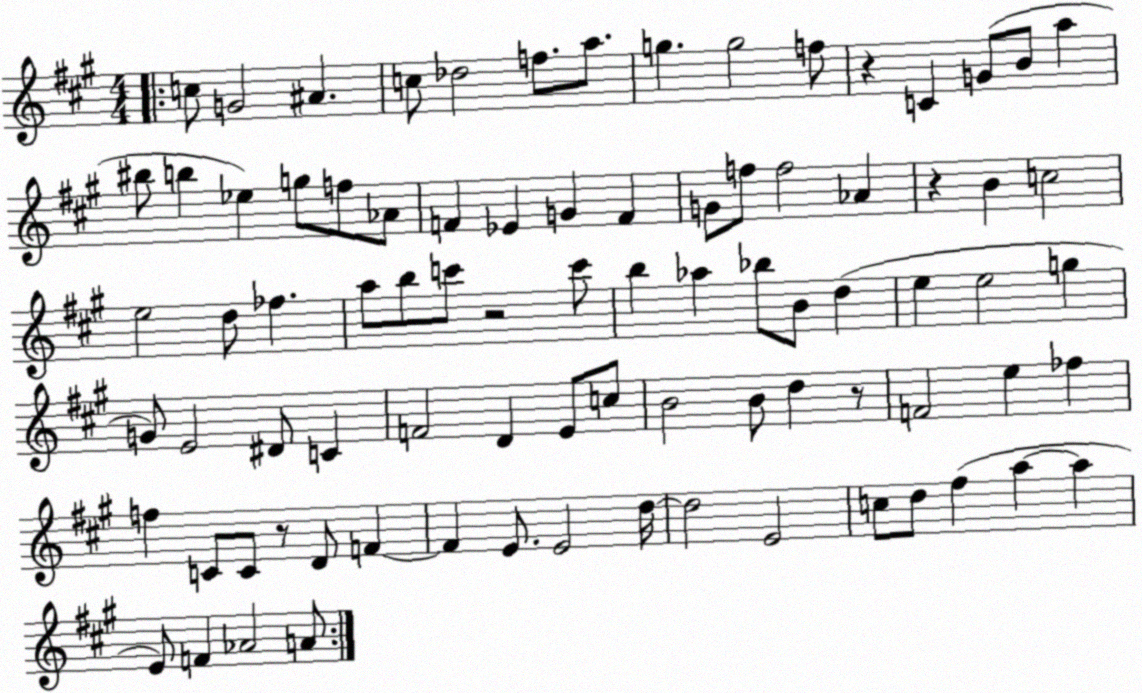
X:1
T:
M:4/4
L:1/8
K:A
|: =c =G4 ^A3 | =c _d4 =f3/2 a3/2 | =g3 =g4 =f | z2 =C2 (=G B a2 |
^b =b2 _e2) =g =f _A | =F2 _E2 =G2 =F2 | =G =f =f4 _A2 | z2 B2 =c4 |
e4 d _f3 | a b =c' z4 =c' | b2 _a2 _b =B (d2 | e2 e4 =g2 |
=G) E4 ^D =C2 | =F4 D2 E =c | B4 B d2 z | =F4 e2 _f2 |
=f2 =C =C z D =F2- | =F2 E3/2 E4 d/2- | d4 E4 | =c d (f2 a2- a2 |
E) =F2 _A4 =A :|